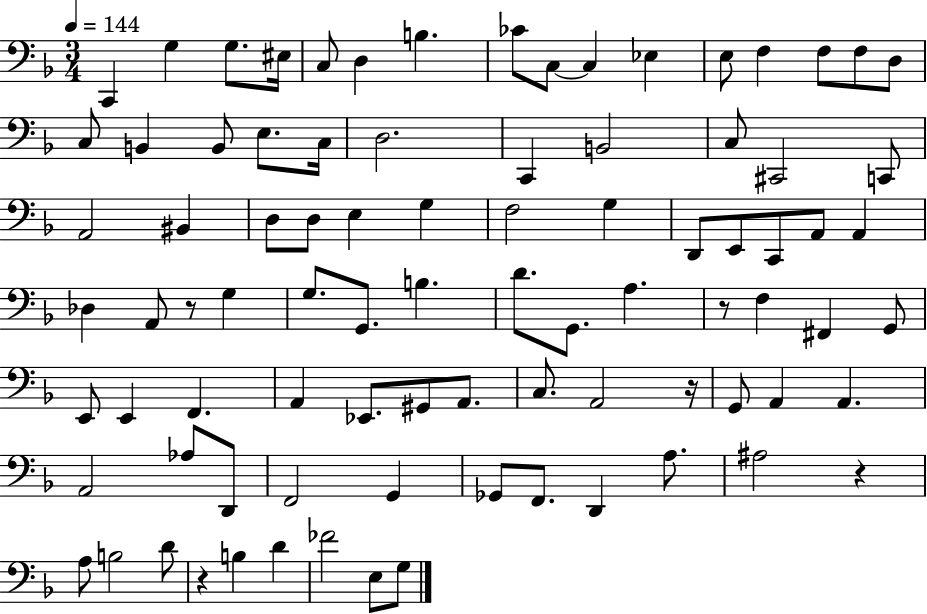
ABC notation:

X:1
T:
M:3/4
L:1/8
Q:1/4=144
K:F clef=bass
C,,2 G,2 G,3/2 ^E,/2 | C, D,2 =B,3 | _C =C,- =C,2 _E,2 | E, F,2 F, F, D, |
C, =B,,2 =B,, E,3/2 C,/2 | D,6 | C,,2 =B,,4 | C, ^C,,4 =C,, |
A,,4 ^B,,2 | D, D, E,2 G,2 | F,4 G,2 | D,, E,, C,, A,, A,,2 |
_D,2 A,, z G,2 | G,3/2 G,,3/2 =B,3 | D3/2 G,,3/2 A,3 | z F,2 ^F,,2 G,, |
E,, E,,2 F,,3 | A,,2 _E,,3/2 ^G,, A,,3/2 | C,3/2 A,,4 z/2 | G,, A,,2 A,,3 |
A,,4 _A, D,, | F,,4 G,,2 | _G,, F,,3/2 D,,2 A,3/2 | ^A,4 z2 |
A, =B,4 D | z2 =B,2 D2 | _F4 E, G, |]